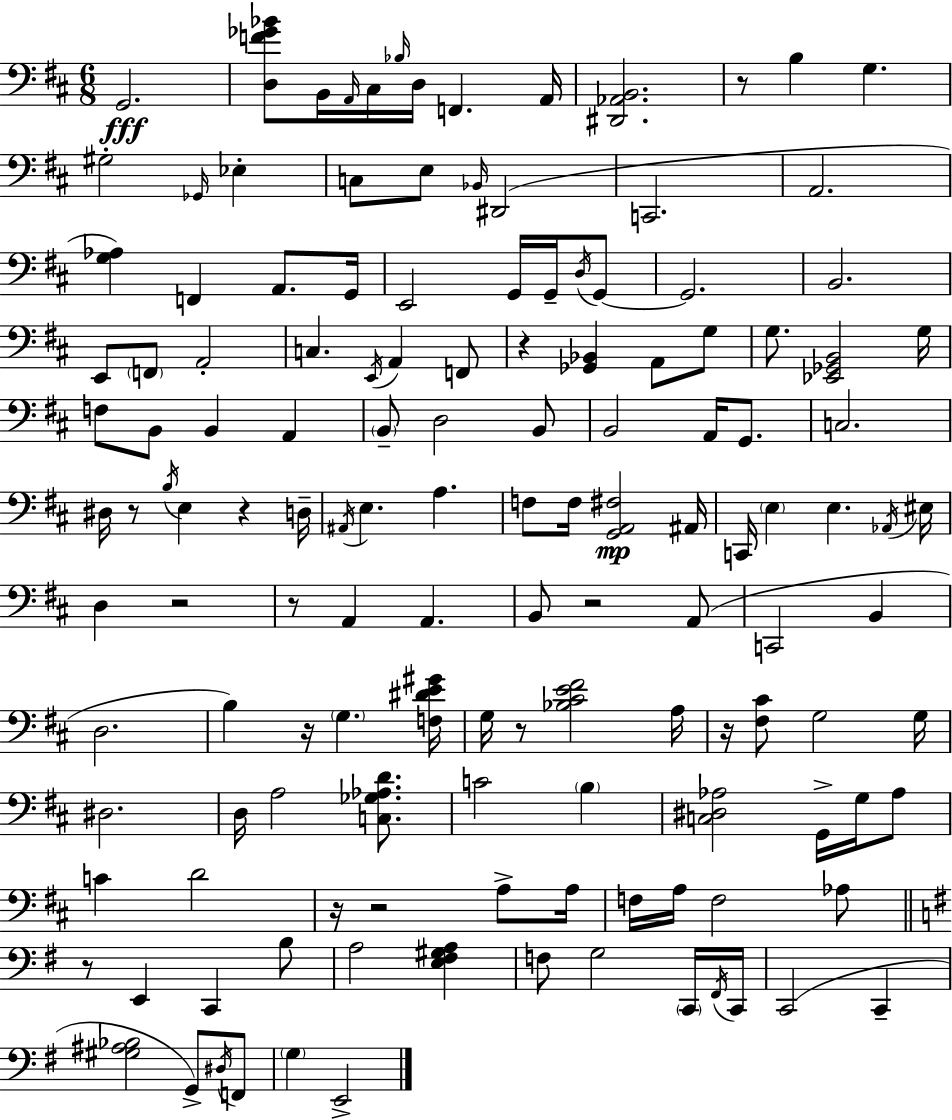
X:1
T:
M:6/8
L:1/8
K:D clef=bass
!fff!G,,6 | [D,=F_G_B] =B,,/2 {A,,/2} C,/2 {_B,/2} D,/2 =F,,3 A,,/2 | [^D,,_A,,B,,]6 | z B,2 G,3 |
.^G,4 {_G,,/2} ._E,2 | =C, E, {_B,,/2} (^D,,4 | =C,,6 | A,,6 |
[G,_A,]2) =F,,2 =A,,3/2 G,,/2 | E,,4 G,,/2 !tenuto!G,,/2 {/D,/2} G,,- | G,,6 | B,,6 |
E,, =F,, .A,,4 | =C,3 {/E,,/2} A,,2 =F,, | z2 [_G,,_B,,]2 A,, =G, | G,3/2 [_E,,_G,,B,,]4 =G,/2 |
=F, B,, B,,2 A,,2 | !tenuto!B,, D,4 B,, | B,,4 A,,/2 G,,3/2 | =C,6 |
^D,/2 z {/B,/2} E,2 z2 !tenuto!=D,/2 | {/^A,,/2} E,3 =A,3 | =F, =F,/2 !mp![G,,A,,^F,]4 ^A,,/2 | =C,,/2 E,2 E,3 {/_A,,/2} ^E,/2 |
D,2 z4 | z A,,2 A,,3 | B,, z4 (A,, | =C,,4 B,,2 |
D,6 | B,2) z/2 G,3 [=F,^DE^G]/2 | G,/2 z [_B,CEF]4 A,/2 | z/2 [F,C] G,4 G,/2 |
^D,6 | D,/2 A,4 [=C,_G,_A,D]3/2 | =C4 B,2 | [=C,^D,_A,]4 !accent!G,,/2 G,/2 _A, |
=C2 D4 | z/2 z4 !accent!A, A,/2 | =F,/2 A,/2 =F,4 _A, ||
K:G clef=bass
z E,,2 C,,2 B, | A,4 [E,F,^G,A,]2 | =F, G,4 C,,/2 {/^F,,/2} C,,/2 | (C,,4 !tenuto!C,,2 |
[^G,^A,_B,]4 !accent!=G,,) {/^D,/2} =F,, | G,2 !accent!E,,4 |]